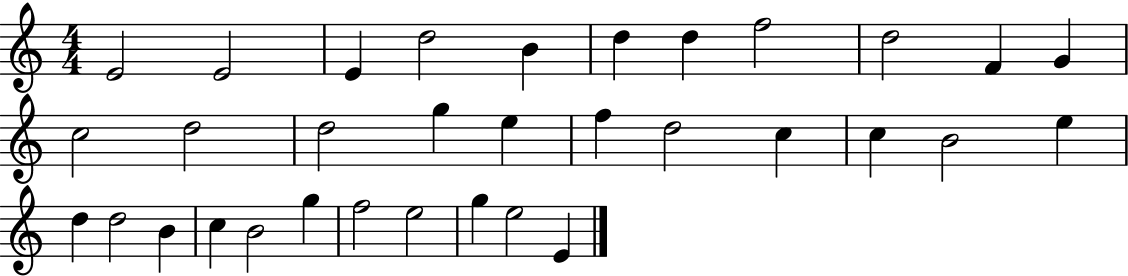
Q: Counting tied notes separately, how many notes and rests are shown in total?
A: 33